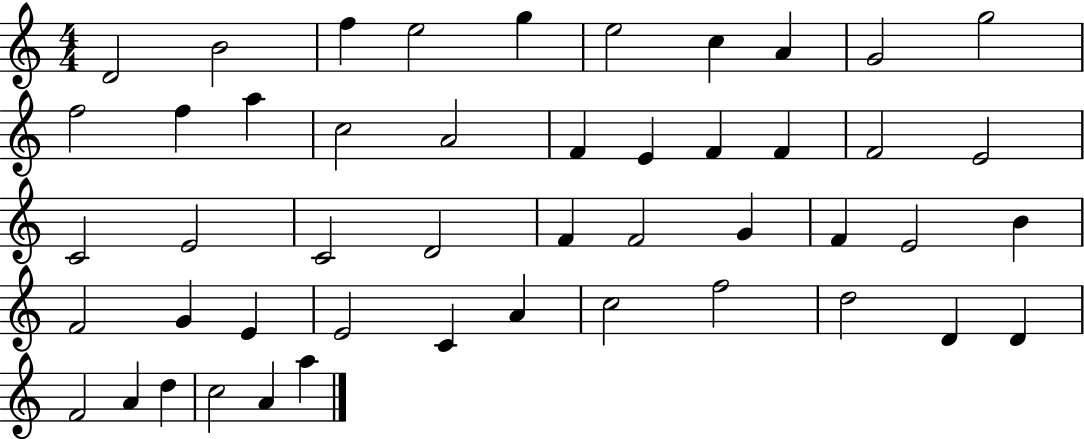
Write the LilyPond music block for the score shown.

{
  \clef treble
  \numericTimeSignature
  \time 4/4
  \key c \major
  d'2 b'2 | f''4 e''2 g''4 | e''2 c''4 a'4 | g'2 g''2 | \break f''2 f''4 a''4 | c''2 a'2 | f'4 e'4 f'4 f'4 | f'2 e'2 | \break c'2 e'2 | c'2 d'2 | f'4 f'2 g'4 | f'4 e'2 b'4 | \break f'2 g'4 e'4 | e'2 c'4 a'4 | c''2 f''2 | d''2 d'4 d'4 | \break f'2 a'4 d''4 | c''2 a'4 a''4 | \bar "|."
}